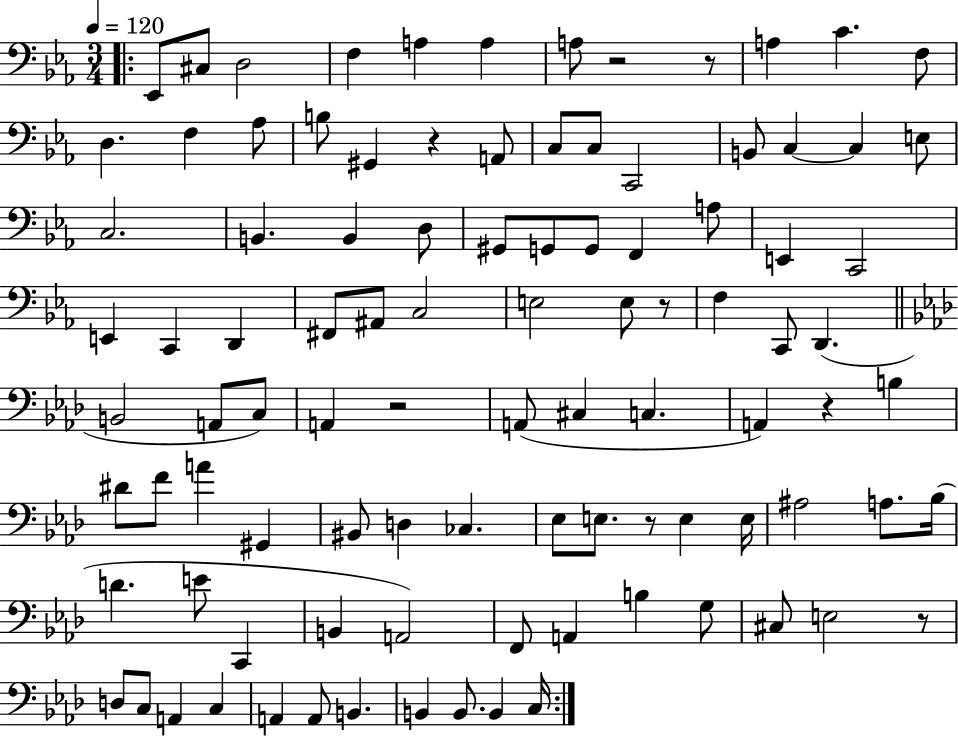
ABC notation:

X:1
T:
M:3/4
L:1/8
Q:1/4=120
K:Eb clef=bass
|: E,, ^C, D,4 | F,2 =A,2 =A,2 | =A, z4 z | =A,2 C3 F, |
D,3 F,2 A, | =B, ^G,,2 z2 =A,, | C, C, C,,4 | =B,, C,2- C,2 =E, |
C,6 | =B,,3 =B,,2 D, | ^G,, =G,, =G,, F,,2 =A, | =E,,2 C,,4 |
=E,,2 C,,2 D,,2 | ^F,, ^A,, C,4 | =E,4 =E, z | F,2 C,, (D,,3 ||
K:Ab clef=bass
=B,,4 =A,, C,) | =A,,2 z4 | (=A,, ^C,2 =C,3 | =A,,2) z2 =B,2 |
^D F =A2 ^G,,2 | ^B,, =D,2 _C,3 | E, =E,3/2 z =E,2 =E,/2 | ^A,4 =A,3/2 (B,/2 |
=D3 =E C,,2 | =B,,2 =A,,4) | F,, =A,,2 =B,2 G, | ^C, =E,4 z |
=D, C, =A,,2 C,2 | =A,,2 =A,, =B,,3 | =B,,2 =B,,3/2 =B,,2 C,/2 :|